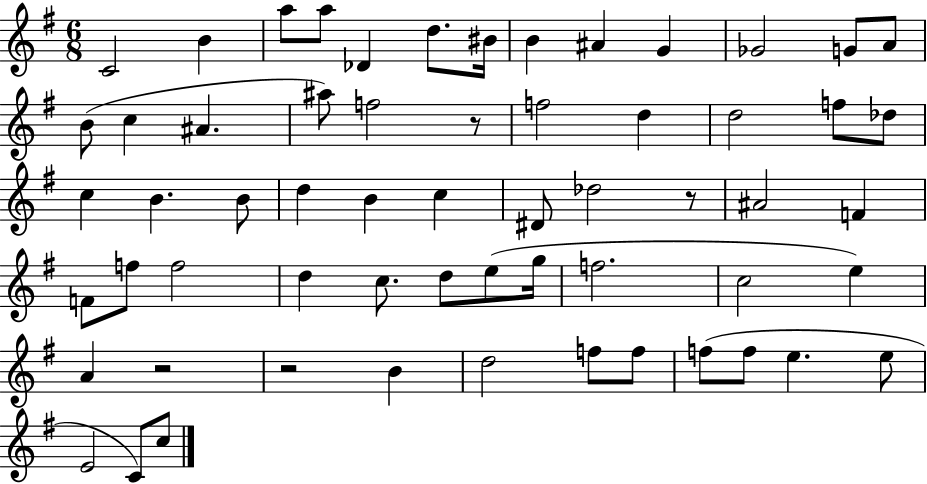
{
  \clef treble
  \numericTimeSignature
  \time 6/8
  \key g \major
  c'2 b'4 | a''8 a''8 des'4 d''8. bis'16 | b'4 ais'4 g'4 | ges'2 g'8 a'8 | \break b'8( c''4 ais'4. | ais''8) f''2 r8 | f''2 d''4 | d''2 f''8 des''8 | \break c''4 b'4. b'8 | d''4 b'4 c''4 | dis'8 des''2 r8 | ais'2 f'4 | \break f'8 f''8 f''2 | d''4 c''8. d''8 e''8( g''16 | f''2. | c''2 e''4) | \break a'4 r2 | r2 b'4 | d''2 f''8 f''8 | f''8( f''8 e''4. e''8 | \break e'2 c'8) c''8 | \bar "|."
}